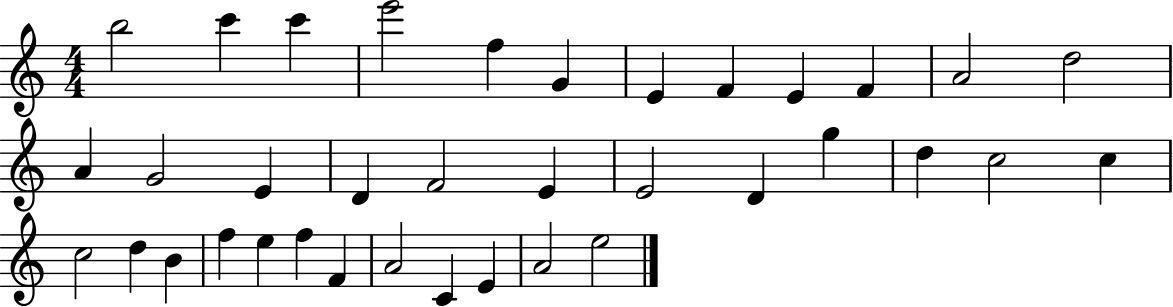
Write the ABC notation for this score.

X:1
T:
M:4/4
L:1/8
K:C
b4 c'2 c'2 | e'4 f2 G2 | E2 F2 E2 F2 | A4 d4 |
A2 G4 E2 | D2 F4 E2 | E4 D2 g2 | d2 c4 c2 |
c4 d2 B2 | f2 e2 f2 F2 | A4 C2 E2 | A4 e4 |]